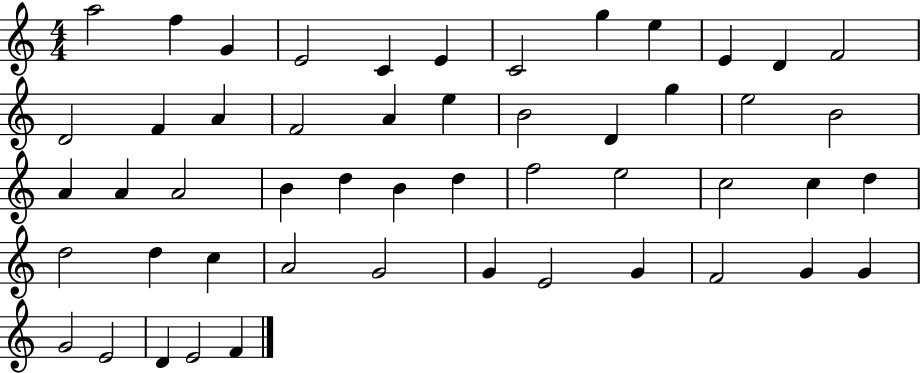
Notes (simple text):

A5/h F5/q G4/q E4/h C4/q E4/q C4/h G5/q E5/q E4/q D4/q F4/h D4/h F4/q A4/q F4/h A4/q E5/q B4/h D4/q G5/q E5/h B4/h A4/q A4/q A4/h B4/q D5/q B4/q D5/q F5/h E5/h C5/h C5/q D5/q D5/h D5/q C5/q A4/h G4/h G4/q E4/h G4/q F4/h G4/q G4/q G4/h E4/h D4/q E4/h F4/q